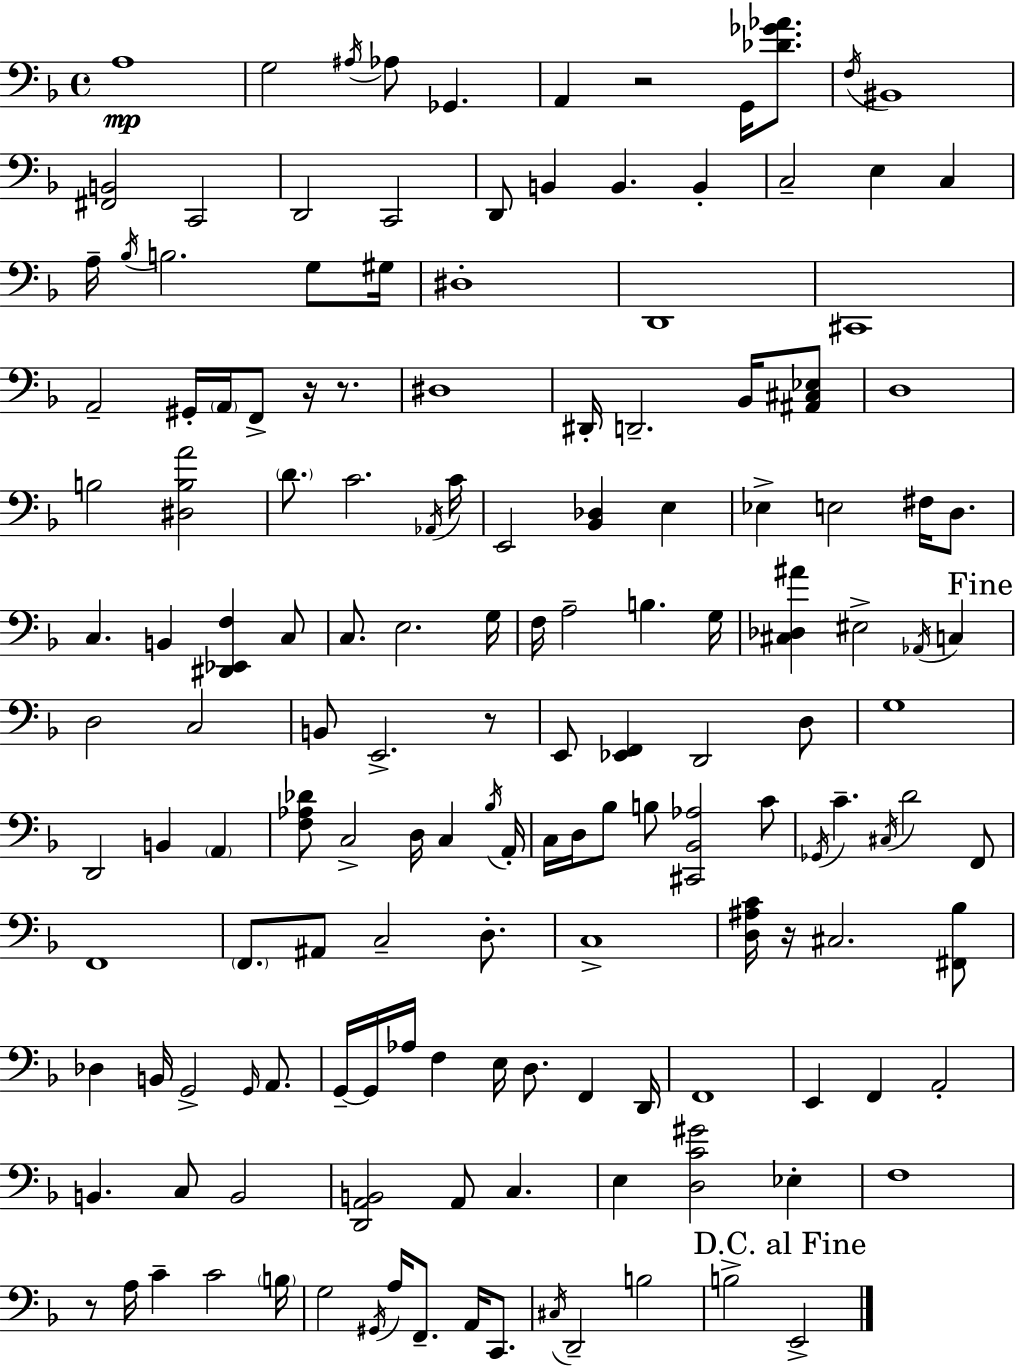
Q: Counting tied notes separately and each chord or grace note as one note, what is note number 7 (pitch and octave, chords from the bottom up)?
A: G2